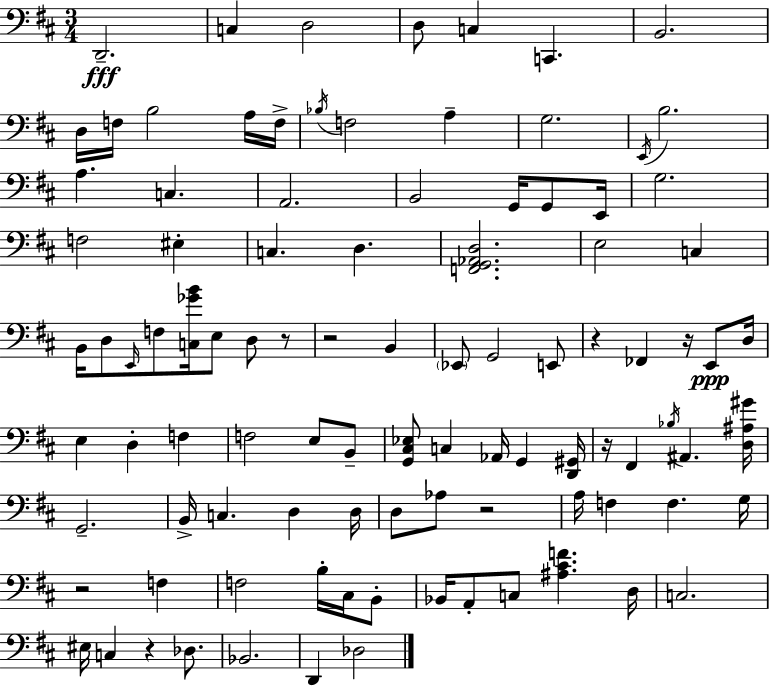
X:1
T:
M:3/4
L:1/8
K:D clef=bass
!fff!!tenuto!D,,6 | =C,2 D,4 | D, =C,2 =C,,3 | B,,6 |
D,/2 =F,/2 B,4 A,/2 !accent!=F,/2 | {/_B,/2} =F,4 !tenuto!A,2 | G,6 | {/E,,/2} B,6 |
A,3 =C,3 | A,,6 | B,,4 G,,/2 G,, E,,/2 | G,6 |
=F,4 .^E,2 | =C,3 D,3 | [=F,,G,,_A,,D,]6 | E,4 =C,2 |
B,,/2 D, {E,,/2} =F, [=C,_GB]/2 E, D, z | z4 B,,2 | _E,, G,,4 =E,, | z2 _F,,2 z/2 !ppp!E,, D,/2 |
E,2 .D,2 =F,2 | =F,4 E, !tenuto!B,, | [G,,C,_E,] =C,2 _A,,/2 G,,2 [D,,^G,,]/2 | z/2 F,,2 {/_B,/2} ^A,,3 [D,^A,^G]/2 |
!tenuto!G,,6 | !accent!B,,/2 =C,3 D,2 D,/2 | D, _A, z4 | A,/2 =F,2 =F,3 G,/2 |
z4 =F,2 | =F,4 .B,/2 C,/2 .B,, | _B,,/2 .A,, =C, [^A,^C=F]3 D,/2 | =C,6 |
^E,/2 =C,2 z2 _D,3/2 | _B,,6 | D,,2 _D,4 |]